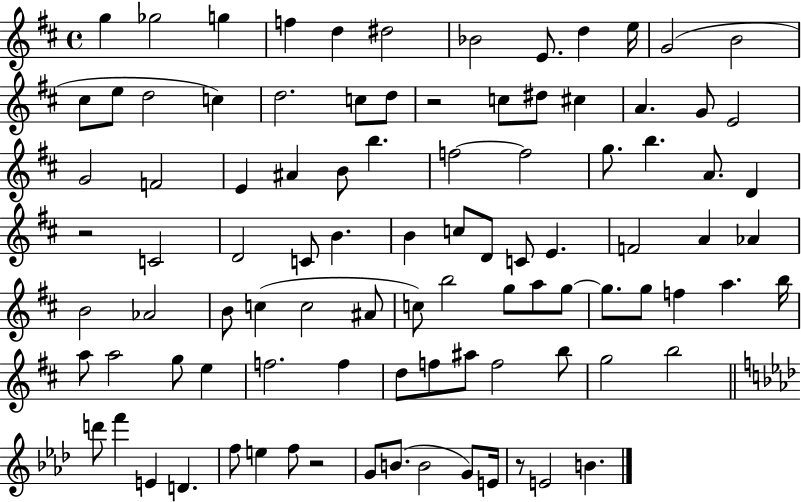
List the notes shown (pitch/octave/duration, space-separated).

G5/q Gb5/h G5/q F5/q D5/q D#5/h Bb4/h E4/e. D5/q E5/s G4/h B4/h C#5/e E5/e D5/h C5/q D5/h. C5/e D5/e R/h C5/e D#5/e C#5/q A4/q. G4/e E4/h G4/h F4/h E4/q A#4/q B4/e B5/q. F5/h F5/h G5/e. B5/q. A4/e. D4/q R/h C4/h D4/h C4/e B4/q. B4/q C5/e D4/e C4/e E4/q. F4/h A4/q Ab4/q B4/h Ab4/h B4/e C5/q C5/h A#4/e C5/e B5/h G5/e A5/e G5/e G5/e. G5/e F5/q A5/q. B5/s A5/e A5/h G5/e E5/q F5/h. F5/q D5/e F5/e A#5/e F5/h B5/e G5/h B5/h D6/e F6/q E4/q D4/q. F5/e E5/q F5/e R/h G4/e B4/e. B4/h G4/e E4/s R/e E4/h B4/q.